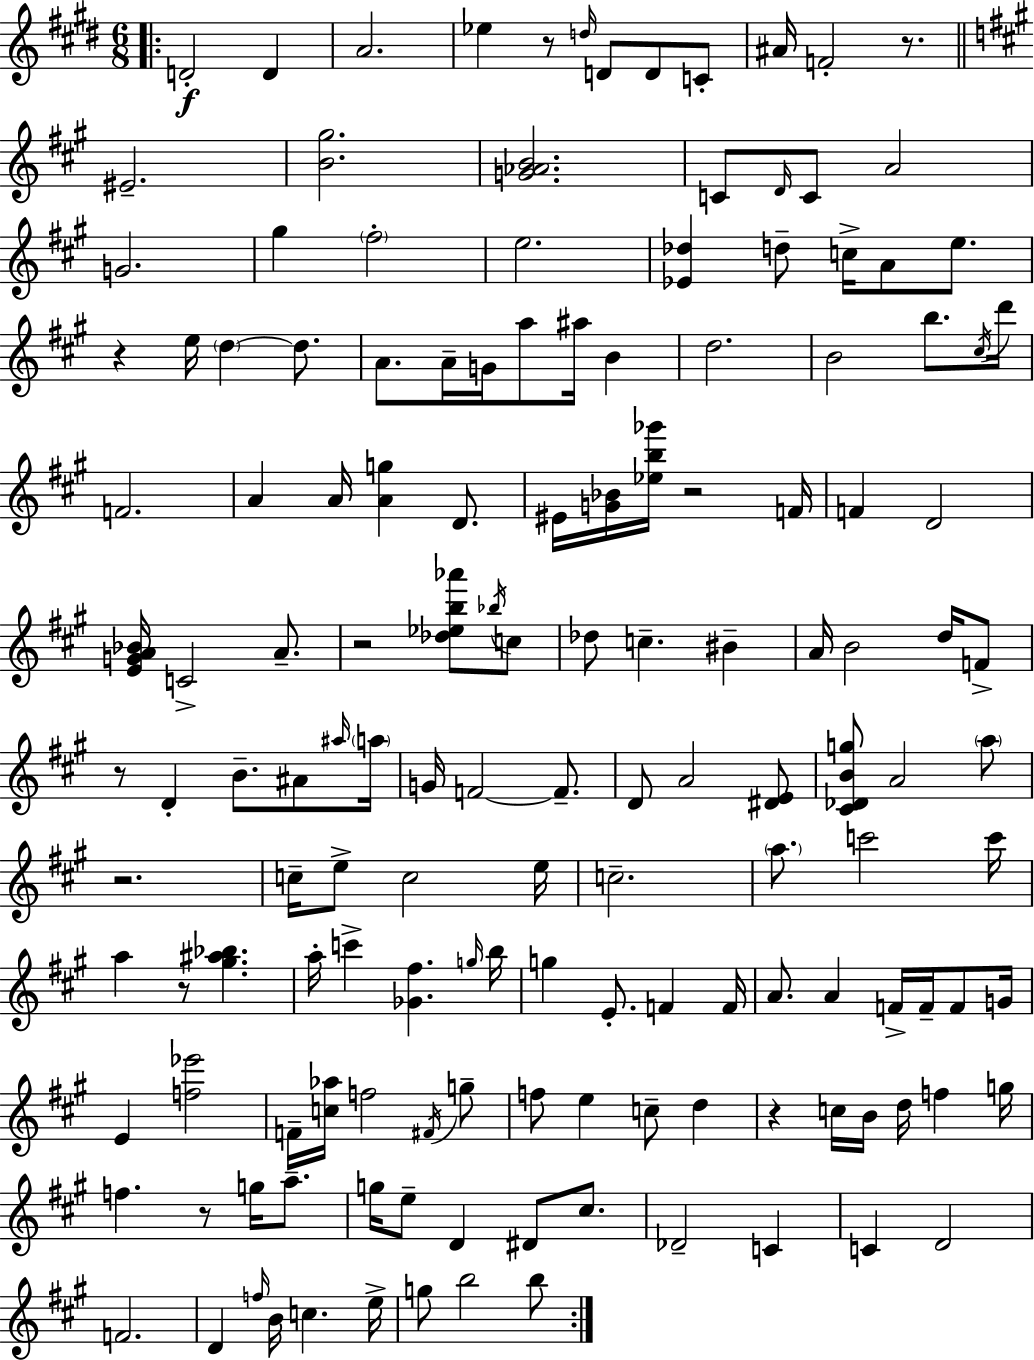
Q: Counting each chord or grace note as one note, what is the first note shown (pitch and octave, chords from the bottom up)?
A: D4